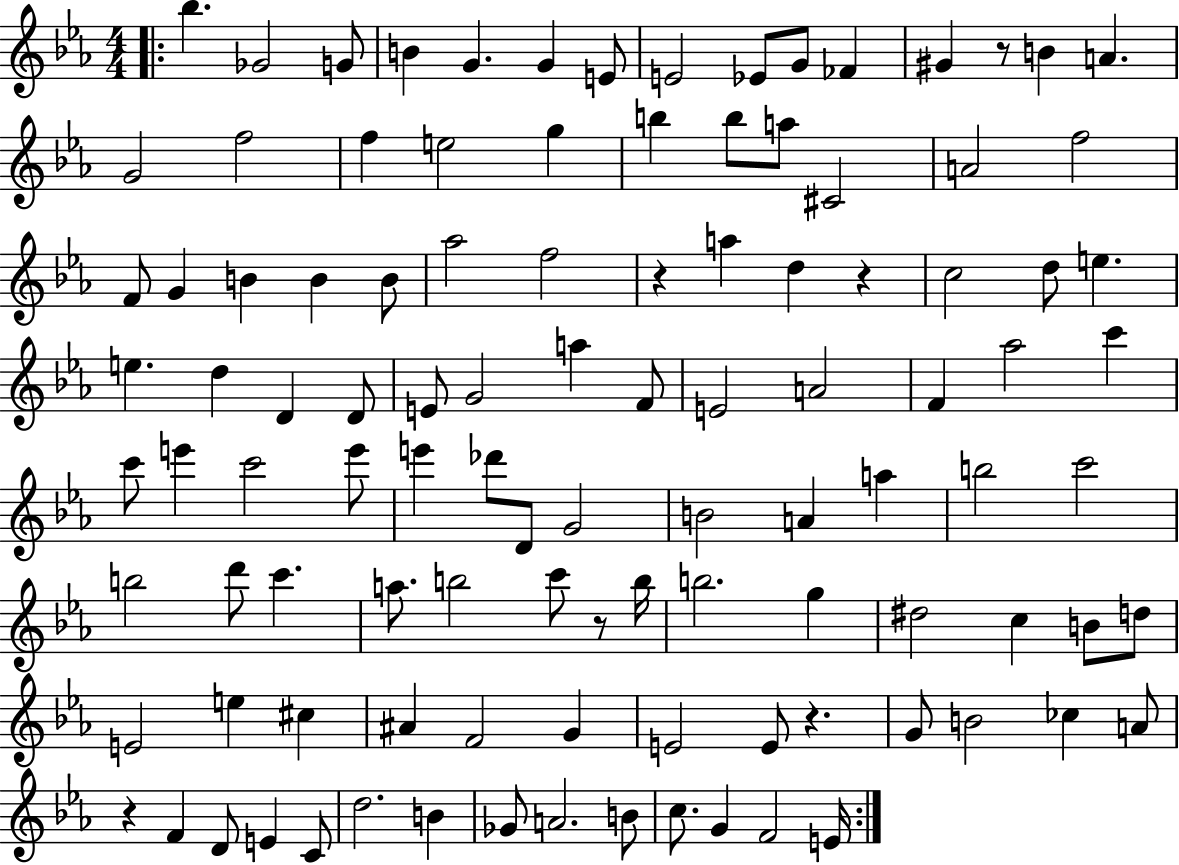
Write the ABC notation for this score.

X:1
T:
M:4/4
L:1/8
K:Eb
|: b3 _G4 =G | =B2 G3 G2 =E | =E4 _E G _F2 | ^G2 z =B2 =A3 |
G4 f4 | f2 =e4 g2 | =b2 =b =a ^C4 | =A4 f4 |
F G2 =B2 =B2 =B | a4 f4 | z2 =a2 d2 z2 | c4 d =e3 |
=e3 d2 D2 D | =E G4 =a2 F | =E4 =A4 | F2 a4 c'2 |
c' =e'2 c'4 =e' | =e'2 _d' =D G4 | =B4 =A2 =a2 | =b4 c'4 |
=b4 d' c'3 | =a3/2 =b4 c' z =b/2 | =b6 g2 | ^d4 c2 =B =d |
=E4 =e2 ^c2 | ^A2 F4 G2 | =E4 =E z3 | G =B4 _c2 =A |
z2 F2 D =E2 C | d6 =B2 | _G =A6 =B | c3/2 G2 F4 =E/2 :|